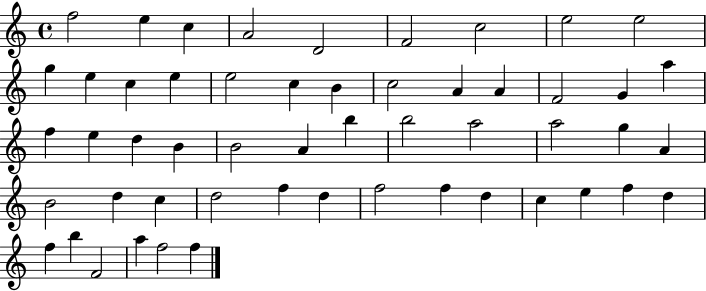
X:1
T:
M:C
L:1/8
K:C
f4 e2 c2 | A4 D4 | F4 c4 | e4 e4 |
g2 e2 c2 e2 | e4 c2 B2 | c4 A2 A2 | F4 G2 a2 |
f2 e2 d2 B2 | B4 A2 b2 | b4 a4 | a4 g2 A2 |
B4 d2 c2 | d4 f2 d2 | f4 f2 d2 | c2 e2 f2 d2 |
f2 b2 F4 | a2 f4 f2 |]